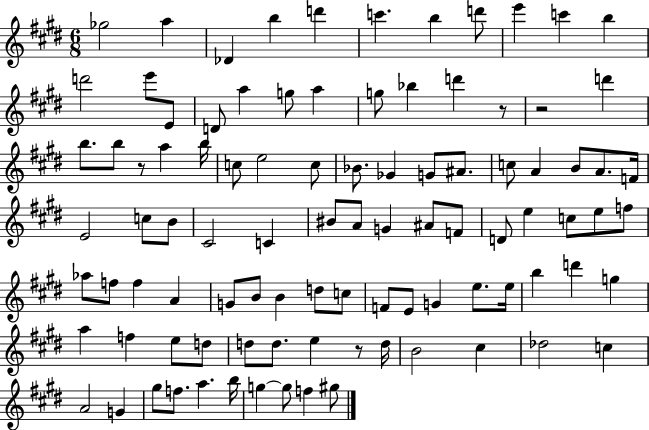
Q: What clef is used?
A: treble